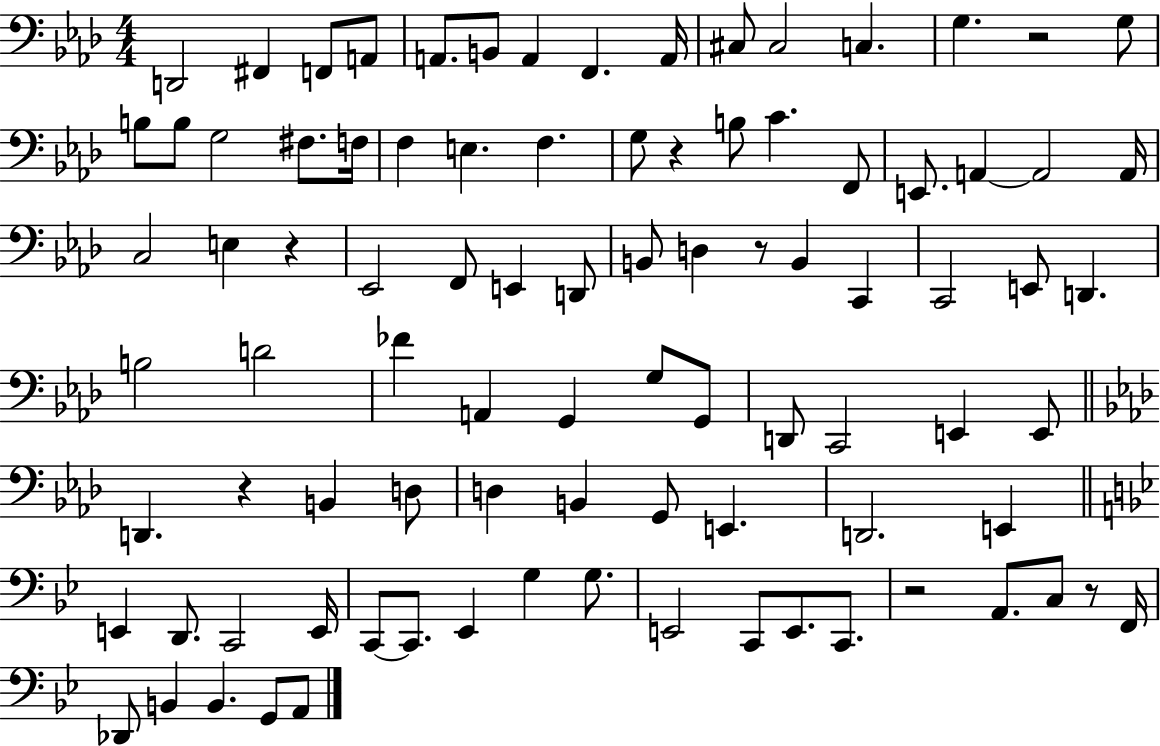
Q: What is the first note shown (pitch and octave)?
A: D2